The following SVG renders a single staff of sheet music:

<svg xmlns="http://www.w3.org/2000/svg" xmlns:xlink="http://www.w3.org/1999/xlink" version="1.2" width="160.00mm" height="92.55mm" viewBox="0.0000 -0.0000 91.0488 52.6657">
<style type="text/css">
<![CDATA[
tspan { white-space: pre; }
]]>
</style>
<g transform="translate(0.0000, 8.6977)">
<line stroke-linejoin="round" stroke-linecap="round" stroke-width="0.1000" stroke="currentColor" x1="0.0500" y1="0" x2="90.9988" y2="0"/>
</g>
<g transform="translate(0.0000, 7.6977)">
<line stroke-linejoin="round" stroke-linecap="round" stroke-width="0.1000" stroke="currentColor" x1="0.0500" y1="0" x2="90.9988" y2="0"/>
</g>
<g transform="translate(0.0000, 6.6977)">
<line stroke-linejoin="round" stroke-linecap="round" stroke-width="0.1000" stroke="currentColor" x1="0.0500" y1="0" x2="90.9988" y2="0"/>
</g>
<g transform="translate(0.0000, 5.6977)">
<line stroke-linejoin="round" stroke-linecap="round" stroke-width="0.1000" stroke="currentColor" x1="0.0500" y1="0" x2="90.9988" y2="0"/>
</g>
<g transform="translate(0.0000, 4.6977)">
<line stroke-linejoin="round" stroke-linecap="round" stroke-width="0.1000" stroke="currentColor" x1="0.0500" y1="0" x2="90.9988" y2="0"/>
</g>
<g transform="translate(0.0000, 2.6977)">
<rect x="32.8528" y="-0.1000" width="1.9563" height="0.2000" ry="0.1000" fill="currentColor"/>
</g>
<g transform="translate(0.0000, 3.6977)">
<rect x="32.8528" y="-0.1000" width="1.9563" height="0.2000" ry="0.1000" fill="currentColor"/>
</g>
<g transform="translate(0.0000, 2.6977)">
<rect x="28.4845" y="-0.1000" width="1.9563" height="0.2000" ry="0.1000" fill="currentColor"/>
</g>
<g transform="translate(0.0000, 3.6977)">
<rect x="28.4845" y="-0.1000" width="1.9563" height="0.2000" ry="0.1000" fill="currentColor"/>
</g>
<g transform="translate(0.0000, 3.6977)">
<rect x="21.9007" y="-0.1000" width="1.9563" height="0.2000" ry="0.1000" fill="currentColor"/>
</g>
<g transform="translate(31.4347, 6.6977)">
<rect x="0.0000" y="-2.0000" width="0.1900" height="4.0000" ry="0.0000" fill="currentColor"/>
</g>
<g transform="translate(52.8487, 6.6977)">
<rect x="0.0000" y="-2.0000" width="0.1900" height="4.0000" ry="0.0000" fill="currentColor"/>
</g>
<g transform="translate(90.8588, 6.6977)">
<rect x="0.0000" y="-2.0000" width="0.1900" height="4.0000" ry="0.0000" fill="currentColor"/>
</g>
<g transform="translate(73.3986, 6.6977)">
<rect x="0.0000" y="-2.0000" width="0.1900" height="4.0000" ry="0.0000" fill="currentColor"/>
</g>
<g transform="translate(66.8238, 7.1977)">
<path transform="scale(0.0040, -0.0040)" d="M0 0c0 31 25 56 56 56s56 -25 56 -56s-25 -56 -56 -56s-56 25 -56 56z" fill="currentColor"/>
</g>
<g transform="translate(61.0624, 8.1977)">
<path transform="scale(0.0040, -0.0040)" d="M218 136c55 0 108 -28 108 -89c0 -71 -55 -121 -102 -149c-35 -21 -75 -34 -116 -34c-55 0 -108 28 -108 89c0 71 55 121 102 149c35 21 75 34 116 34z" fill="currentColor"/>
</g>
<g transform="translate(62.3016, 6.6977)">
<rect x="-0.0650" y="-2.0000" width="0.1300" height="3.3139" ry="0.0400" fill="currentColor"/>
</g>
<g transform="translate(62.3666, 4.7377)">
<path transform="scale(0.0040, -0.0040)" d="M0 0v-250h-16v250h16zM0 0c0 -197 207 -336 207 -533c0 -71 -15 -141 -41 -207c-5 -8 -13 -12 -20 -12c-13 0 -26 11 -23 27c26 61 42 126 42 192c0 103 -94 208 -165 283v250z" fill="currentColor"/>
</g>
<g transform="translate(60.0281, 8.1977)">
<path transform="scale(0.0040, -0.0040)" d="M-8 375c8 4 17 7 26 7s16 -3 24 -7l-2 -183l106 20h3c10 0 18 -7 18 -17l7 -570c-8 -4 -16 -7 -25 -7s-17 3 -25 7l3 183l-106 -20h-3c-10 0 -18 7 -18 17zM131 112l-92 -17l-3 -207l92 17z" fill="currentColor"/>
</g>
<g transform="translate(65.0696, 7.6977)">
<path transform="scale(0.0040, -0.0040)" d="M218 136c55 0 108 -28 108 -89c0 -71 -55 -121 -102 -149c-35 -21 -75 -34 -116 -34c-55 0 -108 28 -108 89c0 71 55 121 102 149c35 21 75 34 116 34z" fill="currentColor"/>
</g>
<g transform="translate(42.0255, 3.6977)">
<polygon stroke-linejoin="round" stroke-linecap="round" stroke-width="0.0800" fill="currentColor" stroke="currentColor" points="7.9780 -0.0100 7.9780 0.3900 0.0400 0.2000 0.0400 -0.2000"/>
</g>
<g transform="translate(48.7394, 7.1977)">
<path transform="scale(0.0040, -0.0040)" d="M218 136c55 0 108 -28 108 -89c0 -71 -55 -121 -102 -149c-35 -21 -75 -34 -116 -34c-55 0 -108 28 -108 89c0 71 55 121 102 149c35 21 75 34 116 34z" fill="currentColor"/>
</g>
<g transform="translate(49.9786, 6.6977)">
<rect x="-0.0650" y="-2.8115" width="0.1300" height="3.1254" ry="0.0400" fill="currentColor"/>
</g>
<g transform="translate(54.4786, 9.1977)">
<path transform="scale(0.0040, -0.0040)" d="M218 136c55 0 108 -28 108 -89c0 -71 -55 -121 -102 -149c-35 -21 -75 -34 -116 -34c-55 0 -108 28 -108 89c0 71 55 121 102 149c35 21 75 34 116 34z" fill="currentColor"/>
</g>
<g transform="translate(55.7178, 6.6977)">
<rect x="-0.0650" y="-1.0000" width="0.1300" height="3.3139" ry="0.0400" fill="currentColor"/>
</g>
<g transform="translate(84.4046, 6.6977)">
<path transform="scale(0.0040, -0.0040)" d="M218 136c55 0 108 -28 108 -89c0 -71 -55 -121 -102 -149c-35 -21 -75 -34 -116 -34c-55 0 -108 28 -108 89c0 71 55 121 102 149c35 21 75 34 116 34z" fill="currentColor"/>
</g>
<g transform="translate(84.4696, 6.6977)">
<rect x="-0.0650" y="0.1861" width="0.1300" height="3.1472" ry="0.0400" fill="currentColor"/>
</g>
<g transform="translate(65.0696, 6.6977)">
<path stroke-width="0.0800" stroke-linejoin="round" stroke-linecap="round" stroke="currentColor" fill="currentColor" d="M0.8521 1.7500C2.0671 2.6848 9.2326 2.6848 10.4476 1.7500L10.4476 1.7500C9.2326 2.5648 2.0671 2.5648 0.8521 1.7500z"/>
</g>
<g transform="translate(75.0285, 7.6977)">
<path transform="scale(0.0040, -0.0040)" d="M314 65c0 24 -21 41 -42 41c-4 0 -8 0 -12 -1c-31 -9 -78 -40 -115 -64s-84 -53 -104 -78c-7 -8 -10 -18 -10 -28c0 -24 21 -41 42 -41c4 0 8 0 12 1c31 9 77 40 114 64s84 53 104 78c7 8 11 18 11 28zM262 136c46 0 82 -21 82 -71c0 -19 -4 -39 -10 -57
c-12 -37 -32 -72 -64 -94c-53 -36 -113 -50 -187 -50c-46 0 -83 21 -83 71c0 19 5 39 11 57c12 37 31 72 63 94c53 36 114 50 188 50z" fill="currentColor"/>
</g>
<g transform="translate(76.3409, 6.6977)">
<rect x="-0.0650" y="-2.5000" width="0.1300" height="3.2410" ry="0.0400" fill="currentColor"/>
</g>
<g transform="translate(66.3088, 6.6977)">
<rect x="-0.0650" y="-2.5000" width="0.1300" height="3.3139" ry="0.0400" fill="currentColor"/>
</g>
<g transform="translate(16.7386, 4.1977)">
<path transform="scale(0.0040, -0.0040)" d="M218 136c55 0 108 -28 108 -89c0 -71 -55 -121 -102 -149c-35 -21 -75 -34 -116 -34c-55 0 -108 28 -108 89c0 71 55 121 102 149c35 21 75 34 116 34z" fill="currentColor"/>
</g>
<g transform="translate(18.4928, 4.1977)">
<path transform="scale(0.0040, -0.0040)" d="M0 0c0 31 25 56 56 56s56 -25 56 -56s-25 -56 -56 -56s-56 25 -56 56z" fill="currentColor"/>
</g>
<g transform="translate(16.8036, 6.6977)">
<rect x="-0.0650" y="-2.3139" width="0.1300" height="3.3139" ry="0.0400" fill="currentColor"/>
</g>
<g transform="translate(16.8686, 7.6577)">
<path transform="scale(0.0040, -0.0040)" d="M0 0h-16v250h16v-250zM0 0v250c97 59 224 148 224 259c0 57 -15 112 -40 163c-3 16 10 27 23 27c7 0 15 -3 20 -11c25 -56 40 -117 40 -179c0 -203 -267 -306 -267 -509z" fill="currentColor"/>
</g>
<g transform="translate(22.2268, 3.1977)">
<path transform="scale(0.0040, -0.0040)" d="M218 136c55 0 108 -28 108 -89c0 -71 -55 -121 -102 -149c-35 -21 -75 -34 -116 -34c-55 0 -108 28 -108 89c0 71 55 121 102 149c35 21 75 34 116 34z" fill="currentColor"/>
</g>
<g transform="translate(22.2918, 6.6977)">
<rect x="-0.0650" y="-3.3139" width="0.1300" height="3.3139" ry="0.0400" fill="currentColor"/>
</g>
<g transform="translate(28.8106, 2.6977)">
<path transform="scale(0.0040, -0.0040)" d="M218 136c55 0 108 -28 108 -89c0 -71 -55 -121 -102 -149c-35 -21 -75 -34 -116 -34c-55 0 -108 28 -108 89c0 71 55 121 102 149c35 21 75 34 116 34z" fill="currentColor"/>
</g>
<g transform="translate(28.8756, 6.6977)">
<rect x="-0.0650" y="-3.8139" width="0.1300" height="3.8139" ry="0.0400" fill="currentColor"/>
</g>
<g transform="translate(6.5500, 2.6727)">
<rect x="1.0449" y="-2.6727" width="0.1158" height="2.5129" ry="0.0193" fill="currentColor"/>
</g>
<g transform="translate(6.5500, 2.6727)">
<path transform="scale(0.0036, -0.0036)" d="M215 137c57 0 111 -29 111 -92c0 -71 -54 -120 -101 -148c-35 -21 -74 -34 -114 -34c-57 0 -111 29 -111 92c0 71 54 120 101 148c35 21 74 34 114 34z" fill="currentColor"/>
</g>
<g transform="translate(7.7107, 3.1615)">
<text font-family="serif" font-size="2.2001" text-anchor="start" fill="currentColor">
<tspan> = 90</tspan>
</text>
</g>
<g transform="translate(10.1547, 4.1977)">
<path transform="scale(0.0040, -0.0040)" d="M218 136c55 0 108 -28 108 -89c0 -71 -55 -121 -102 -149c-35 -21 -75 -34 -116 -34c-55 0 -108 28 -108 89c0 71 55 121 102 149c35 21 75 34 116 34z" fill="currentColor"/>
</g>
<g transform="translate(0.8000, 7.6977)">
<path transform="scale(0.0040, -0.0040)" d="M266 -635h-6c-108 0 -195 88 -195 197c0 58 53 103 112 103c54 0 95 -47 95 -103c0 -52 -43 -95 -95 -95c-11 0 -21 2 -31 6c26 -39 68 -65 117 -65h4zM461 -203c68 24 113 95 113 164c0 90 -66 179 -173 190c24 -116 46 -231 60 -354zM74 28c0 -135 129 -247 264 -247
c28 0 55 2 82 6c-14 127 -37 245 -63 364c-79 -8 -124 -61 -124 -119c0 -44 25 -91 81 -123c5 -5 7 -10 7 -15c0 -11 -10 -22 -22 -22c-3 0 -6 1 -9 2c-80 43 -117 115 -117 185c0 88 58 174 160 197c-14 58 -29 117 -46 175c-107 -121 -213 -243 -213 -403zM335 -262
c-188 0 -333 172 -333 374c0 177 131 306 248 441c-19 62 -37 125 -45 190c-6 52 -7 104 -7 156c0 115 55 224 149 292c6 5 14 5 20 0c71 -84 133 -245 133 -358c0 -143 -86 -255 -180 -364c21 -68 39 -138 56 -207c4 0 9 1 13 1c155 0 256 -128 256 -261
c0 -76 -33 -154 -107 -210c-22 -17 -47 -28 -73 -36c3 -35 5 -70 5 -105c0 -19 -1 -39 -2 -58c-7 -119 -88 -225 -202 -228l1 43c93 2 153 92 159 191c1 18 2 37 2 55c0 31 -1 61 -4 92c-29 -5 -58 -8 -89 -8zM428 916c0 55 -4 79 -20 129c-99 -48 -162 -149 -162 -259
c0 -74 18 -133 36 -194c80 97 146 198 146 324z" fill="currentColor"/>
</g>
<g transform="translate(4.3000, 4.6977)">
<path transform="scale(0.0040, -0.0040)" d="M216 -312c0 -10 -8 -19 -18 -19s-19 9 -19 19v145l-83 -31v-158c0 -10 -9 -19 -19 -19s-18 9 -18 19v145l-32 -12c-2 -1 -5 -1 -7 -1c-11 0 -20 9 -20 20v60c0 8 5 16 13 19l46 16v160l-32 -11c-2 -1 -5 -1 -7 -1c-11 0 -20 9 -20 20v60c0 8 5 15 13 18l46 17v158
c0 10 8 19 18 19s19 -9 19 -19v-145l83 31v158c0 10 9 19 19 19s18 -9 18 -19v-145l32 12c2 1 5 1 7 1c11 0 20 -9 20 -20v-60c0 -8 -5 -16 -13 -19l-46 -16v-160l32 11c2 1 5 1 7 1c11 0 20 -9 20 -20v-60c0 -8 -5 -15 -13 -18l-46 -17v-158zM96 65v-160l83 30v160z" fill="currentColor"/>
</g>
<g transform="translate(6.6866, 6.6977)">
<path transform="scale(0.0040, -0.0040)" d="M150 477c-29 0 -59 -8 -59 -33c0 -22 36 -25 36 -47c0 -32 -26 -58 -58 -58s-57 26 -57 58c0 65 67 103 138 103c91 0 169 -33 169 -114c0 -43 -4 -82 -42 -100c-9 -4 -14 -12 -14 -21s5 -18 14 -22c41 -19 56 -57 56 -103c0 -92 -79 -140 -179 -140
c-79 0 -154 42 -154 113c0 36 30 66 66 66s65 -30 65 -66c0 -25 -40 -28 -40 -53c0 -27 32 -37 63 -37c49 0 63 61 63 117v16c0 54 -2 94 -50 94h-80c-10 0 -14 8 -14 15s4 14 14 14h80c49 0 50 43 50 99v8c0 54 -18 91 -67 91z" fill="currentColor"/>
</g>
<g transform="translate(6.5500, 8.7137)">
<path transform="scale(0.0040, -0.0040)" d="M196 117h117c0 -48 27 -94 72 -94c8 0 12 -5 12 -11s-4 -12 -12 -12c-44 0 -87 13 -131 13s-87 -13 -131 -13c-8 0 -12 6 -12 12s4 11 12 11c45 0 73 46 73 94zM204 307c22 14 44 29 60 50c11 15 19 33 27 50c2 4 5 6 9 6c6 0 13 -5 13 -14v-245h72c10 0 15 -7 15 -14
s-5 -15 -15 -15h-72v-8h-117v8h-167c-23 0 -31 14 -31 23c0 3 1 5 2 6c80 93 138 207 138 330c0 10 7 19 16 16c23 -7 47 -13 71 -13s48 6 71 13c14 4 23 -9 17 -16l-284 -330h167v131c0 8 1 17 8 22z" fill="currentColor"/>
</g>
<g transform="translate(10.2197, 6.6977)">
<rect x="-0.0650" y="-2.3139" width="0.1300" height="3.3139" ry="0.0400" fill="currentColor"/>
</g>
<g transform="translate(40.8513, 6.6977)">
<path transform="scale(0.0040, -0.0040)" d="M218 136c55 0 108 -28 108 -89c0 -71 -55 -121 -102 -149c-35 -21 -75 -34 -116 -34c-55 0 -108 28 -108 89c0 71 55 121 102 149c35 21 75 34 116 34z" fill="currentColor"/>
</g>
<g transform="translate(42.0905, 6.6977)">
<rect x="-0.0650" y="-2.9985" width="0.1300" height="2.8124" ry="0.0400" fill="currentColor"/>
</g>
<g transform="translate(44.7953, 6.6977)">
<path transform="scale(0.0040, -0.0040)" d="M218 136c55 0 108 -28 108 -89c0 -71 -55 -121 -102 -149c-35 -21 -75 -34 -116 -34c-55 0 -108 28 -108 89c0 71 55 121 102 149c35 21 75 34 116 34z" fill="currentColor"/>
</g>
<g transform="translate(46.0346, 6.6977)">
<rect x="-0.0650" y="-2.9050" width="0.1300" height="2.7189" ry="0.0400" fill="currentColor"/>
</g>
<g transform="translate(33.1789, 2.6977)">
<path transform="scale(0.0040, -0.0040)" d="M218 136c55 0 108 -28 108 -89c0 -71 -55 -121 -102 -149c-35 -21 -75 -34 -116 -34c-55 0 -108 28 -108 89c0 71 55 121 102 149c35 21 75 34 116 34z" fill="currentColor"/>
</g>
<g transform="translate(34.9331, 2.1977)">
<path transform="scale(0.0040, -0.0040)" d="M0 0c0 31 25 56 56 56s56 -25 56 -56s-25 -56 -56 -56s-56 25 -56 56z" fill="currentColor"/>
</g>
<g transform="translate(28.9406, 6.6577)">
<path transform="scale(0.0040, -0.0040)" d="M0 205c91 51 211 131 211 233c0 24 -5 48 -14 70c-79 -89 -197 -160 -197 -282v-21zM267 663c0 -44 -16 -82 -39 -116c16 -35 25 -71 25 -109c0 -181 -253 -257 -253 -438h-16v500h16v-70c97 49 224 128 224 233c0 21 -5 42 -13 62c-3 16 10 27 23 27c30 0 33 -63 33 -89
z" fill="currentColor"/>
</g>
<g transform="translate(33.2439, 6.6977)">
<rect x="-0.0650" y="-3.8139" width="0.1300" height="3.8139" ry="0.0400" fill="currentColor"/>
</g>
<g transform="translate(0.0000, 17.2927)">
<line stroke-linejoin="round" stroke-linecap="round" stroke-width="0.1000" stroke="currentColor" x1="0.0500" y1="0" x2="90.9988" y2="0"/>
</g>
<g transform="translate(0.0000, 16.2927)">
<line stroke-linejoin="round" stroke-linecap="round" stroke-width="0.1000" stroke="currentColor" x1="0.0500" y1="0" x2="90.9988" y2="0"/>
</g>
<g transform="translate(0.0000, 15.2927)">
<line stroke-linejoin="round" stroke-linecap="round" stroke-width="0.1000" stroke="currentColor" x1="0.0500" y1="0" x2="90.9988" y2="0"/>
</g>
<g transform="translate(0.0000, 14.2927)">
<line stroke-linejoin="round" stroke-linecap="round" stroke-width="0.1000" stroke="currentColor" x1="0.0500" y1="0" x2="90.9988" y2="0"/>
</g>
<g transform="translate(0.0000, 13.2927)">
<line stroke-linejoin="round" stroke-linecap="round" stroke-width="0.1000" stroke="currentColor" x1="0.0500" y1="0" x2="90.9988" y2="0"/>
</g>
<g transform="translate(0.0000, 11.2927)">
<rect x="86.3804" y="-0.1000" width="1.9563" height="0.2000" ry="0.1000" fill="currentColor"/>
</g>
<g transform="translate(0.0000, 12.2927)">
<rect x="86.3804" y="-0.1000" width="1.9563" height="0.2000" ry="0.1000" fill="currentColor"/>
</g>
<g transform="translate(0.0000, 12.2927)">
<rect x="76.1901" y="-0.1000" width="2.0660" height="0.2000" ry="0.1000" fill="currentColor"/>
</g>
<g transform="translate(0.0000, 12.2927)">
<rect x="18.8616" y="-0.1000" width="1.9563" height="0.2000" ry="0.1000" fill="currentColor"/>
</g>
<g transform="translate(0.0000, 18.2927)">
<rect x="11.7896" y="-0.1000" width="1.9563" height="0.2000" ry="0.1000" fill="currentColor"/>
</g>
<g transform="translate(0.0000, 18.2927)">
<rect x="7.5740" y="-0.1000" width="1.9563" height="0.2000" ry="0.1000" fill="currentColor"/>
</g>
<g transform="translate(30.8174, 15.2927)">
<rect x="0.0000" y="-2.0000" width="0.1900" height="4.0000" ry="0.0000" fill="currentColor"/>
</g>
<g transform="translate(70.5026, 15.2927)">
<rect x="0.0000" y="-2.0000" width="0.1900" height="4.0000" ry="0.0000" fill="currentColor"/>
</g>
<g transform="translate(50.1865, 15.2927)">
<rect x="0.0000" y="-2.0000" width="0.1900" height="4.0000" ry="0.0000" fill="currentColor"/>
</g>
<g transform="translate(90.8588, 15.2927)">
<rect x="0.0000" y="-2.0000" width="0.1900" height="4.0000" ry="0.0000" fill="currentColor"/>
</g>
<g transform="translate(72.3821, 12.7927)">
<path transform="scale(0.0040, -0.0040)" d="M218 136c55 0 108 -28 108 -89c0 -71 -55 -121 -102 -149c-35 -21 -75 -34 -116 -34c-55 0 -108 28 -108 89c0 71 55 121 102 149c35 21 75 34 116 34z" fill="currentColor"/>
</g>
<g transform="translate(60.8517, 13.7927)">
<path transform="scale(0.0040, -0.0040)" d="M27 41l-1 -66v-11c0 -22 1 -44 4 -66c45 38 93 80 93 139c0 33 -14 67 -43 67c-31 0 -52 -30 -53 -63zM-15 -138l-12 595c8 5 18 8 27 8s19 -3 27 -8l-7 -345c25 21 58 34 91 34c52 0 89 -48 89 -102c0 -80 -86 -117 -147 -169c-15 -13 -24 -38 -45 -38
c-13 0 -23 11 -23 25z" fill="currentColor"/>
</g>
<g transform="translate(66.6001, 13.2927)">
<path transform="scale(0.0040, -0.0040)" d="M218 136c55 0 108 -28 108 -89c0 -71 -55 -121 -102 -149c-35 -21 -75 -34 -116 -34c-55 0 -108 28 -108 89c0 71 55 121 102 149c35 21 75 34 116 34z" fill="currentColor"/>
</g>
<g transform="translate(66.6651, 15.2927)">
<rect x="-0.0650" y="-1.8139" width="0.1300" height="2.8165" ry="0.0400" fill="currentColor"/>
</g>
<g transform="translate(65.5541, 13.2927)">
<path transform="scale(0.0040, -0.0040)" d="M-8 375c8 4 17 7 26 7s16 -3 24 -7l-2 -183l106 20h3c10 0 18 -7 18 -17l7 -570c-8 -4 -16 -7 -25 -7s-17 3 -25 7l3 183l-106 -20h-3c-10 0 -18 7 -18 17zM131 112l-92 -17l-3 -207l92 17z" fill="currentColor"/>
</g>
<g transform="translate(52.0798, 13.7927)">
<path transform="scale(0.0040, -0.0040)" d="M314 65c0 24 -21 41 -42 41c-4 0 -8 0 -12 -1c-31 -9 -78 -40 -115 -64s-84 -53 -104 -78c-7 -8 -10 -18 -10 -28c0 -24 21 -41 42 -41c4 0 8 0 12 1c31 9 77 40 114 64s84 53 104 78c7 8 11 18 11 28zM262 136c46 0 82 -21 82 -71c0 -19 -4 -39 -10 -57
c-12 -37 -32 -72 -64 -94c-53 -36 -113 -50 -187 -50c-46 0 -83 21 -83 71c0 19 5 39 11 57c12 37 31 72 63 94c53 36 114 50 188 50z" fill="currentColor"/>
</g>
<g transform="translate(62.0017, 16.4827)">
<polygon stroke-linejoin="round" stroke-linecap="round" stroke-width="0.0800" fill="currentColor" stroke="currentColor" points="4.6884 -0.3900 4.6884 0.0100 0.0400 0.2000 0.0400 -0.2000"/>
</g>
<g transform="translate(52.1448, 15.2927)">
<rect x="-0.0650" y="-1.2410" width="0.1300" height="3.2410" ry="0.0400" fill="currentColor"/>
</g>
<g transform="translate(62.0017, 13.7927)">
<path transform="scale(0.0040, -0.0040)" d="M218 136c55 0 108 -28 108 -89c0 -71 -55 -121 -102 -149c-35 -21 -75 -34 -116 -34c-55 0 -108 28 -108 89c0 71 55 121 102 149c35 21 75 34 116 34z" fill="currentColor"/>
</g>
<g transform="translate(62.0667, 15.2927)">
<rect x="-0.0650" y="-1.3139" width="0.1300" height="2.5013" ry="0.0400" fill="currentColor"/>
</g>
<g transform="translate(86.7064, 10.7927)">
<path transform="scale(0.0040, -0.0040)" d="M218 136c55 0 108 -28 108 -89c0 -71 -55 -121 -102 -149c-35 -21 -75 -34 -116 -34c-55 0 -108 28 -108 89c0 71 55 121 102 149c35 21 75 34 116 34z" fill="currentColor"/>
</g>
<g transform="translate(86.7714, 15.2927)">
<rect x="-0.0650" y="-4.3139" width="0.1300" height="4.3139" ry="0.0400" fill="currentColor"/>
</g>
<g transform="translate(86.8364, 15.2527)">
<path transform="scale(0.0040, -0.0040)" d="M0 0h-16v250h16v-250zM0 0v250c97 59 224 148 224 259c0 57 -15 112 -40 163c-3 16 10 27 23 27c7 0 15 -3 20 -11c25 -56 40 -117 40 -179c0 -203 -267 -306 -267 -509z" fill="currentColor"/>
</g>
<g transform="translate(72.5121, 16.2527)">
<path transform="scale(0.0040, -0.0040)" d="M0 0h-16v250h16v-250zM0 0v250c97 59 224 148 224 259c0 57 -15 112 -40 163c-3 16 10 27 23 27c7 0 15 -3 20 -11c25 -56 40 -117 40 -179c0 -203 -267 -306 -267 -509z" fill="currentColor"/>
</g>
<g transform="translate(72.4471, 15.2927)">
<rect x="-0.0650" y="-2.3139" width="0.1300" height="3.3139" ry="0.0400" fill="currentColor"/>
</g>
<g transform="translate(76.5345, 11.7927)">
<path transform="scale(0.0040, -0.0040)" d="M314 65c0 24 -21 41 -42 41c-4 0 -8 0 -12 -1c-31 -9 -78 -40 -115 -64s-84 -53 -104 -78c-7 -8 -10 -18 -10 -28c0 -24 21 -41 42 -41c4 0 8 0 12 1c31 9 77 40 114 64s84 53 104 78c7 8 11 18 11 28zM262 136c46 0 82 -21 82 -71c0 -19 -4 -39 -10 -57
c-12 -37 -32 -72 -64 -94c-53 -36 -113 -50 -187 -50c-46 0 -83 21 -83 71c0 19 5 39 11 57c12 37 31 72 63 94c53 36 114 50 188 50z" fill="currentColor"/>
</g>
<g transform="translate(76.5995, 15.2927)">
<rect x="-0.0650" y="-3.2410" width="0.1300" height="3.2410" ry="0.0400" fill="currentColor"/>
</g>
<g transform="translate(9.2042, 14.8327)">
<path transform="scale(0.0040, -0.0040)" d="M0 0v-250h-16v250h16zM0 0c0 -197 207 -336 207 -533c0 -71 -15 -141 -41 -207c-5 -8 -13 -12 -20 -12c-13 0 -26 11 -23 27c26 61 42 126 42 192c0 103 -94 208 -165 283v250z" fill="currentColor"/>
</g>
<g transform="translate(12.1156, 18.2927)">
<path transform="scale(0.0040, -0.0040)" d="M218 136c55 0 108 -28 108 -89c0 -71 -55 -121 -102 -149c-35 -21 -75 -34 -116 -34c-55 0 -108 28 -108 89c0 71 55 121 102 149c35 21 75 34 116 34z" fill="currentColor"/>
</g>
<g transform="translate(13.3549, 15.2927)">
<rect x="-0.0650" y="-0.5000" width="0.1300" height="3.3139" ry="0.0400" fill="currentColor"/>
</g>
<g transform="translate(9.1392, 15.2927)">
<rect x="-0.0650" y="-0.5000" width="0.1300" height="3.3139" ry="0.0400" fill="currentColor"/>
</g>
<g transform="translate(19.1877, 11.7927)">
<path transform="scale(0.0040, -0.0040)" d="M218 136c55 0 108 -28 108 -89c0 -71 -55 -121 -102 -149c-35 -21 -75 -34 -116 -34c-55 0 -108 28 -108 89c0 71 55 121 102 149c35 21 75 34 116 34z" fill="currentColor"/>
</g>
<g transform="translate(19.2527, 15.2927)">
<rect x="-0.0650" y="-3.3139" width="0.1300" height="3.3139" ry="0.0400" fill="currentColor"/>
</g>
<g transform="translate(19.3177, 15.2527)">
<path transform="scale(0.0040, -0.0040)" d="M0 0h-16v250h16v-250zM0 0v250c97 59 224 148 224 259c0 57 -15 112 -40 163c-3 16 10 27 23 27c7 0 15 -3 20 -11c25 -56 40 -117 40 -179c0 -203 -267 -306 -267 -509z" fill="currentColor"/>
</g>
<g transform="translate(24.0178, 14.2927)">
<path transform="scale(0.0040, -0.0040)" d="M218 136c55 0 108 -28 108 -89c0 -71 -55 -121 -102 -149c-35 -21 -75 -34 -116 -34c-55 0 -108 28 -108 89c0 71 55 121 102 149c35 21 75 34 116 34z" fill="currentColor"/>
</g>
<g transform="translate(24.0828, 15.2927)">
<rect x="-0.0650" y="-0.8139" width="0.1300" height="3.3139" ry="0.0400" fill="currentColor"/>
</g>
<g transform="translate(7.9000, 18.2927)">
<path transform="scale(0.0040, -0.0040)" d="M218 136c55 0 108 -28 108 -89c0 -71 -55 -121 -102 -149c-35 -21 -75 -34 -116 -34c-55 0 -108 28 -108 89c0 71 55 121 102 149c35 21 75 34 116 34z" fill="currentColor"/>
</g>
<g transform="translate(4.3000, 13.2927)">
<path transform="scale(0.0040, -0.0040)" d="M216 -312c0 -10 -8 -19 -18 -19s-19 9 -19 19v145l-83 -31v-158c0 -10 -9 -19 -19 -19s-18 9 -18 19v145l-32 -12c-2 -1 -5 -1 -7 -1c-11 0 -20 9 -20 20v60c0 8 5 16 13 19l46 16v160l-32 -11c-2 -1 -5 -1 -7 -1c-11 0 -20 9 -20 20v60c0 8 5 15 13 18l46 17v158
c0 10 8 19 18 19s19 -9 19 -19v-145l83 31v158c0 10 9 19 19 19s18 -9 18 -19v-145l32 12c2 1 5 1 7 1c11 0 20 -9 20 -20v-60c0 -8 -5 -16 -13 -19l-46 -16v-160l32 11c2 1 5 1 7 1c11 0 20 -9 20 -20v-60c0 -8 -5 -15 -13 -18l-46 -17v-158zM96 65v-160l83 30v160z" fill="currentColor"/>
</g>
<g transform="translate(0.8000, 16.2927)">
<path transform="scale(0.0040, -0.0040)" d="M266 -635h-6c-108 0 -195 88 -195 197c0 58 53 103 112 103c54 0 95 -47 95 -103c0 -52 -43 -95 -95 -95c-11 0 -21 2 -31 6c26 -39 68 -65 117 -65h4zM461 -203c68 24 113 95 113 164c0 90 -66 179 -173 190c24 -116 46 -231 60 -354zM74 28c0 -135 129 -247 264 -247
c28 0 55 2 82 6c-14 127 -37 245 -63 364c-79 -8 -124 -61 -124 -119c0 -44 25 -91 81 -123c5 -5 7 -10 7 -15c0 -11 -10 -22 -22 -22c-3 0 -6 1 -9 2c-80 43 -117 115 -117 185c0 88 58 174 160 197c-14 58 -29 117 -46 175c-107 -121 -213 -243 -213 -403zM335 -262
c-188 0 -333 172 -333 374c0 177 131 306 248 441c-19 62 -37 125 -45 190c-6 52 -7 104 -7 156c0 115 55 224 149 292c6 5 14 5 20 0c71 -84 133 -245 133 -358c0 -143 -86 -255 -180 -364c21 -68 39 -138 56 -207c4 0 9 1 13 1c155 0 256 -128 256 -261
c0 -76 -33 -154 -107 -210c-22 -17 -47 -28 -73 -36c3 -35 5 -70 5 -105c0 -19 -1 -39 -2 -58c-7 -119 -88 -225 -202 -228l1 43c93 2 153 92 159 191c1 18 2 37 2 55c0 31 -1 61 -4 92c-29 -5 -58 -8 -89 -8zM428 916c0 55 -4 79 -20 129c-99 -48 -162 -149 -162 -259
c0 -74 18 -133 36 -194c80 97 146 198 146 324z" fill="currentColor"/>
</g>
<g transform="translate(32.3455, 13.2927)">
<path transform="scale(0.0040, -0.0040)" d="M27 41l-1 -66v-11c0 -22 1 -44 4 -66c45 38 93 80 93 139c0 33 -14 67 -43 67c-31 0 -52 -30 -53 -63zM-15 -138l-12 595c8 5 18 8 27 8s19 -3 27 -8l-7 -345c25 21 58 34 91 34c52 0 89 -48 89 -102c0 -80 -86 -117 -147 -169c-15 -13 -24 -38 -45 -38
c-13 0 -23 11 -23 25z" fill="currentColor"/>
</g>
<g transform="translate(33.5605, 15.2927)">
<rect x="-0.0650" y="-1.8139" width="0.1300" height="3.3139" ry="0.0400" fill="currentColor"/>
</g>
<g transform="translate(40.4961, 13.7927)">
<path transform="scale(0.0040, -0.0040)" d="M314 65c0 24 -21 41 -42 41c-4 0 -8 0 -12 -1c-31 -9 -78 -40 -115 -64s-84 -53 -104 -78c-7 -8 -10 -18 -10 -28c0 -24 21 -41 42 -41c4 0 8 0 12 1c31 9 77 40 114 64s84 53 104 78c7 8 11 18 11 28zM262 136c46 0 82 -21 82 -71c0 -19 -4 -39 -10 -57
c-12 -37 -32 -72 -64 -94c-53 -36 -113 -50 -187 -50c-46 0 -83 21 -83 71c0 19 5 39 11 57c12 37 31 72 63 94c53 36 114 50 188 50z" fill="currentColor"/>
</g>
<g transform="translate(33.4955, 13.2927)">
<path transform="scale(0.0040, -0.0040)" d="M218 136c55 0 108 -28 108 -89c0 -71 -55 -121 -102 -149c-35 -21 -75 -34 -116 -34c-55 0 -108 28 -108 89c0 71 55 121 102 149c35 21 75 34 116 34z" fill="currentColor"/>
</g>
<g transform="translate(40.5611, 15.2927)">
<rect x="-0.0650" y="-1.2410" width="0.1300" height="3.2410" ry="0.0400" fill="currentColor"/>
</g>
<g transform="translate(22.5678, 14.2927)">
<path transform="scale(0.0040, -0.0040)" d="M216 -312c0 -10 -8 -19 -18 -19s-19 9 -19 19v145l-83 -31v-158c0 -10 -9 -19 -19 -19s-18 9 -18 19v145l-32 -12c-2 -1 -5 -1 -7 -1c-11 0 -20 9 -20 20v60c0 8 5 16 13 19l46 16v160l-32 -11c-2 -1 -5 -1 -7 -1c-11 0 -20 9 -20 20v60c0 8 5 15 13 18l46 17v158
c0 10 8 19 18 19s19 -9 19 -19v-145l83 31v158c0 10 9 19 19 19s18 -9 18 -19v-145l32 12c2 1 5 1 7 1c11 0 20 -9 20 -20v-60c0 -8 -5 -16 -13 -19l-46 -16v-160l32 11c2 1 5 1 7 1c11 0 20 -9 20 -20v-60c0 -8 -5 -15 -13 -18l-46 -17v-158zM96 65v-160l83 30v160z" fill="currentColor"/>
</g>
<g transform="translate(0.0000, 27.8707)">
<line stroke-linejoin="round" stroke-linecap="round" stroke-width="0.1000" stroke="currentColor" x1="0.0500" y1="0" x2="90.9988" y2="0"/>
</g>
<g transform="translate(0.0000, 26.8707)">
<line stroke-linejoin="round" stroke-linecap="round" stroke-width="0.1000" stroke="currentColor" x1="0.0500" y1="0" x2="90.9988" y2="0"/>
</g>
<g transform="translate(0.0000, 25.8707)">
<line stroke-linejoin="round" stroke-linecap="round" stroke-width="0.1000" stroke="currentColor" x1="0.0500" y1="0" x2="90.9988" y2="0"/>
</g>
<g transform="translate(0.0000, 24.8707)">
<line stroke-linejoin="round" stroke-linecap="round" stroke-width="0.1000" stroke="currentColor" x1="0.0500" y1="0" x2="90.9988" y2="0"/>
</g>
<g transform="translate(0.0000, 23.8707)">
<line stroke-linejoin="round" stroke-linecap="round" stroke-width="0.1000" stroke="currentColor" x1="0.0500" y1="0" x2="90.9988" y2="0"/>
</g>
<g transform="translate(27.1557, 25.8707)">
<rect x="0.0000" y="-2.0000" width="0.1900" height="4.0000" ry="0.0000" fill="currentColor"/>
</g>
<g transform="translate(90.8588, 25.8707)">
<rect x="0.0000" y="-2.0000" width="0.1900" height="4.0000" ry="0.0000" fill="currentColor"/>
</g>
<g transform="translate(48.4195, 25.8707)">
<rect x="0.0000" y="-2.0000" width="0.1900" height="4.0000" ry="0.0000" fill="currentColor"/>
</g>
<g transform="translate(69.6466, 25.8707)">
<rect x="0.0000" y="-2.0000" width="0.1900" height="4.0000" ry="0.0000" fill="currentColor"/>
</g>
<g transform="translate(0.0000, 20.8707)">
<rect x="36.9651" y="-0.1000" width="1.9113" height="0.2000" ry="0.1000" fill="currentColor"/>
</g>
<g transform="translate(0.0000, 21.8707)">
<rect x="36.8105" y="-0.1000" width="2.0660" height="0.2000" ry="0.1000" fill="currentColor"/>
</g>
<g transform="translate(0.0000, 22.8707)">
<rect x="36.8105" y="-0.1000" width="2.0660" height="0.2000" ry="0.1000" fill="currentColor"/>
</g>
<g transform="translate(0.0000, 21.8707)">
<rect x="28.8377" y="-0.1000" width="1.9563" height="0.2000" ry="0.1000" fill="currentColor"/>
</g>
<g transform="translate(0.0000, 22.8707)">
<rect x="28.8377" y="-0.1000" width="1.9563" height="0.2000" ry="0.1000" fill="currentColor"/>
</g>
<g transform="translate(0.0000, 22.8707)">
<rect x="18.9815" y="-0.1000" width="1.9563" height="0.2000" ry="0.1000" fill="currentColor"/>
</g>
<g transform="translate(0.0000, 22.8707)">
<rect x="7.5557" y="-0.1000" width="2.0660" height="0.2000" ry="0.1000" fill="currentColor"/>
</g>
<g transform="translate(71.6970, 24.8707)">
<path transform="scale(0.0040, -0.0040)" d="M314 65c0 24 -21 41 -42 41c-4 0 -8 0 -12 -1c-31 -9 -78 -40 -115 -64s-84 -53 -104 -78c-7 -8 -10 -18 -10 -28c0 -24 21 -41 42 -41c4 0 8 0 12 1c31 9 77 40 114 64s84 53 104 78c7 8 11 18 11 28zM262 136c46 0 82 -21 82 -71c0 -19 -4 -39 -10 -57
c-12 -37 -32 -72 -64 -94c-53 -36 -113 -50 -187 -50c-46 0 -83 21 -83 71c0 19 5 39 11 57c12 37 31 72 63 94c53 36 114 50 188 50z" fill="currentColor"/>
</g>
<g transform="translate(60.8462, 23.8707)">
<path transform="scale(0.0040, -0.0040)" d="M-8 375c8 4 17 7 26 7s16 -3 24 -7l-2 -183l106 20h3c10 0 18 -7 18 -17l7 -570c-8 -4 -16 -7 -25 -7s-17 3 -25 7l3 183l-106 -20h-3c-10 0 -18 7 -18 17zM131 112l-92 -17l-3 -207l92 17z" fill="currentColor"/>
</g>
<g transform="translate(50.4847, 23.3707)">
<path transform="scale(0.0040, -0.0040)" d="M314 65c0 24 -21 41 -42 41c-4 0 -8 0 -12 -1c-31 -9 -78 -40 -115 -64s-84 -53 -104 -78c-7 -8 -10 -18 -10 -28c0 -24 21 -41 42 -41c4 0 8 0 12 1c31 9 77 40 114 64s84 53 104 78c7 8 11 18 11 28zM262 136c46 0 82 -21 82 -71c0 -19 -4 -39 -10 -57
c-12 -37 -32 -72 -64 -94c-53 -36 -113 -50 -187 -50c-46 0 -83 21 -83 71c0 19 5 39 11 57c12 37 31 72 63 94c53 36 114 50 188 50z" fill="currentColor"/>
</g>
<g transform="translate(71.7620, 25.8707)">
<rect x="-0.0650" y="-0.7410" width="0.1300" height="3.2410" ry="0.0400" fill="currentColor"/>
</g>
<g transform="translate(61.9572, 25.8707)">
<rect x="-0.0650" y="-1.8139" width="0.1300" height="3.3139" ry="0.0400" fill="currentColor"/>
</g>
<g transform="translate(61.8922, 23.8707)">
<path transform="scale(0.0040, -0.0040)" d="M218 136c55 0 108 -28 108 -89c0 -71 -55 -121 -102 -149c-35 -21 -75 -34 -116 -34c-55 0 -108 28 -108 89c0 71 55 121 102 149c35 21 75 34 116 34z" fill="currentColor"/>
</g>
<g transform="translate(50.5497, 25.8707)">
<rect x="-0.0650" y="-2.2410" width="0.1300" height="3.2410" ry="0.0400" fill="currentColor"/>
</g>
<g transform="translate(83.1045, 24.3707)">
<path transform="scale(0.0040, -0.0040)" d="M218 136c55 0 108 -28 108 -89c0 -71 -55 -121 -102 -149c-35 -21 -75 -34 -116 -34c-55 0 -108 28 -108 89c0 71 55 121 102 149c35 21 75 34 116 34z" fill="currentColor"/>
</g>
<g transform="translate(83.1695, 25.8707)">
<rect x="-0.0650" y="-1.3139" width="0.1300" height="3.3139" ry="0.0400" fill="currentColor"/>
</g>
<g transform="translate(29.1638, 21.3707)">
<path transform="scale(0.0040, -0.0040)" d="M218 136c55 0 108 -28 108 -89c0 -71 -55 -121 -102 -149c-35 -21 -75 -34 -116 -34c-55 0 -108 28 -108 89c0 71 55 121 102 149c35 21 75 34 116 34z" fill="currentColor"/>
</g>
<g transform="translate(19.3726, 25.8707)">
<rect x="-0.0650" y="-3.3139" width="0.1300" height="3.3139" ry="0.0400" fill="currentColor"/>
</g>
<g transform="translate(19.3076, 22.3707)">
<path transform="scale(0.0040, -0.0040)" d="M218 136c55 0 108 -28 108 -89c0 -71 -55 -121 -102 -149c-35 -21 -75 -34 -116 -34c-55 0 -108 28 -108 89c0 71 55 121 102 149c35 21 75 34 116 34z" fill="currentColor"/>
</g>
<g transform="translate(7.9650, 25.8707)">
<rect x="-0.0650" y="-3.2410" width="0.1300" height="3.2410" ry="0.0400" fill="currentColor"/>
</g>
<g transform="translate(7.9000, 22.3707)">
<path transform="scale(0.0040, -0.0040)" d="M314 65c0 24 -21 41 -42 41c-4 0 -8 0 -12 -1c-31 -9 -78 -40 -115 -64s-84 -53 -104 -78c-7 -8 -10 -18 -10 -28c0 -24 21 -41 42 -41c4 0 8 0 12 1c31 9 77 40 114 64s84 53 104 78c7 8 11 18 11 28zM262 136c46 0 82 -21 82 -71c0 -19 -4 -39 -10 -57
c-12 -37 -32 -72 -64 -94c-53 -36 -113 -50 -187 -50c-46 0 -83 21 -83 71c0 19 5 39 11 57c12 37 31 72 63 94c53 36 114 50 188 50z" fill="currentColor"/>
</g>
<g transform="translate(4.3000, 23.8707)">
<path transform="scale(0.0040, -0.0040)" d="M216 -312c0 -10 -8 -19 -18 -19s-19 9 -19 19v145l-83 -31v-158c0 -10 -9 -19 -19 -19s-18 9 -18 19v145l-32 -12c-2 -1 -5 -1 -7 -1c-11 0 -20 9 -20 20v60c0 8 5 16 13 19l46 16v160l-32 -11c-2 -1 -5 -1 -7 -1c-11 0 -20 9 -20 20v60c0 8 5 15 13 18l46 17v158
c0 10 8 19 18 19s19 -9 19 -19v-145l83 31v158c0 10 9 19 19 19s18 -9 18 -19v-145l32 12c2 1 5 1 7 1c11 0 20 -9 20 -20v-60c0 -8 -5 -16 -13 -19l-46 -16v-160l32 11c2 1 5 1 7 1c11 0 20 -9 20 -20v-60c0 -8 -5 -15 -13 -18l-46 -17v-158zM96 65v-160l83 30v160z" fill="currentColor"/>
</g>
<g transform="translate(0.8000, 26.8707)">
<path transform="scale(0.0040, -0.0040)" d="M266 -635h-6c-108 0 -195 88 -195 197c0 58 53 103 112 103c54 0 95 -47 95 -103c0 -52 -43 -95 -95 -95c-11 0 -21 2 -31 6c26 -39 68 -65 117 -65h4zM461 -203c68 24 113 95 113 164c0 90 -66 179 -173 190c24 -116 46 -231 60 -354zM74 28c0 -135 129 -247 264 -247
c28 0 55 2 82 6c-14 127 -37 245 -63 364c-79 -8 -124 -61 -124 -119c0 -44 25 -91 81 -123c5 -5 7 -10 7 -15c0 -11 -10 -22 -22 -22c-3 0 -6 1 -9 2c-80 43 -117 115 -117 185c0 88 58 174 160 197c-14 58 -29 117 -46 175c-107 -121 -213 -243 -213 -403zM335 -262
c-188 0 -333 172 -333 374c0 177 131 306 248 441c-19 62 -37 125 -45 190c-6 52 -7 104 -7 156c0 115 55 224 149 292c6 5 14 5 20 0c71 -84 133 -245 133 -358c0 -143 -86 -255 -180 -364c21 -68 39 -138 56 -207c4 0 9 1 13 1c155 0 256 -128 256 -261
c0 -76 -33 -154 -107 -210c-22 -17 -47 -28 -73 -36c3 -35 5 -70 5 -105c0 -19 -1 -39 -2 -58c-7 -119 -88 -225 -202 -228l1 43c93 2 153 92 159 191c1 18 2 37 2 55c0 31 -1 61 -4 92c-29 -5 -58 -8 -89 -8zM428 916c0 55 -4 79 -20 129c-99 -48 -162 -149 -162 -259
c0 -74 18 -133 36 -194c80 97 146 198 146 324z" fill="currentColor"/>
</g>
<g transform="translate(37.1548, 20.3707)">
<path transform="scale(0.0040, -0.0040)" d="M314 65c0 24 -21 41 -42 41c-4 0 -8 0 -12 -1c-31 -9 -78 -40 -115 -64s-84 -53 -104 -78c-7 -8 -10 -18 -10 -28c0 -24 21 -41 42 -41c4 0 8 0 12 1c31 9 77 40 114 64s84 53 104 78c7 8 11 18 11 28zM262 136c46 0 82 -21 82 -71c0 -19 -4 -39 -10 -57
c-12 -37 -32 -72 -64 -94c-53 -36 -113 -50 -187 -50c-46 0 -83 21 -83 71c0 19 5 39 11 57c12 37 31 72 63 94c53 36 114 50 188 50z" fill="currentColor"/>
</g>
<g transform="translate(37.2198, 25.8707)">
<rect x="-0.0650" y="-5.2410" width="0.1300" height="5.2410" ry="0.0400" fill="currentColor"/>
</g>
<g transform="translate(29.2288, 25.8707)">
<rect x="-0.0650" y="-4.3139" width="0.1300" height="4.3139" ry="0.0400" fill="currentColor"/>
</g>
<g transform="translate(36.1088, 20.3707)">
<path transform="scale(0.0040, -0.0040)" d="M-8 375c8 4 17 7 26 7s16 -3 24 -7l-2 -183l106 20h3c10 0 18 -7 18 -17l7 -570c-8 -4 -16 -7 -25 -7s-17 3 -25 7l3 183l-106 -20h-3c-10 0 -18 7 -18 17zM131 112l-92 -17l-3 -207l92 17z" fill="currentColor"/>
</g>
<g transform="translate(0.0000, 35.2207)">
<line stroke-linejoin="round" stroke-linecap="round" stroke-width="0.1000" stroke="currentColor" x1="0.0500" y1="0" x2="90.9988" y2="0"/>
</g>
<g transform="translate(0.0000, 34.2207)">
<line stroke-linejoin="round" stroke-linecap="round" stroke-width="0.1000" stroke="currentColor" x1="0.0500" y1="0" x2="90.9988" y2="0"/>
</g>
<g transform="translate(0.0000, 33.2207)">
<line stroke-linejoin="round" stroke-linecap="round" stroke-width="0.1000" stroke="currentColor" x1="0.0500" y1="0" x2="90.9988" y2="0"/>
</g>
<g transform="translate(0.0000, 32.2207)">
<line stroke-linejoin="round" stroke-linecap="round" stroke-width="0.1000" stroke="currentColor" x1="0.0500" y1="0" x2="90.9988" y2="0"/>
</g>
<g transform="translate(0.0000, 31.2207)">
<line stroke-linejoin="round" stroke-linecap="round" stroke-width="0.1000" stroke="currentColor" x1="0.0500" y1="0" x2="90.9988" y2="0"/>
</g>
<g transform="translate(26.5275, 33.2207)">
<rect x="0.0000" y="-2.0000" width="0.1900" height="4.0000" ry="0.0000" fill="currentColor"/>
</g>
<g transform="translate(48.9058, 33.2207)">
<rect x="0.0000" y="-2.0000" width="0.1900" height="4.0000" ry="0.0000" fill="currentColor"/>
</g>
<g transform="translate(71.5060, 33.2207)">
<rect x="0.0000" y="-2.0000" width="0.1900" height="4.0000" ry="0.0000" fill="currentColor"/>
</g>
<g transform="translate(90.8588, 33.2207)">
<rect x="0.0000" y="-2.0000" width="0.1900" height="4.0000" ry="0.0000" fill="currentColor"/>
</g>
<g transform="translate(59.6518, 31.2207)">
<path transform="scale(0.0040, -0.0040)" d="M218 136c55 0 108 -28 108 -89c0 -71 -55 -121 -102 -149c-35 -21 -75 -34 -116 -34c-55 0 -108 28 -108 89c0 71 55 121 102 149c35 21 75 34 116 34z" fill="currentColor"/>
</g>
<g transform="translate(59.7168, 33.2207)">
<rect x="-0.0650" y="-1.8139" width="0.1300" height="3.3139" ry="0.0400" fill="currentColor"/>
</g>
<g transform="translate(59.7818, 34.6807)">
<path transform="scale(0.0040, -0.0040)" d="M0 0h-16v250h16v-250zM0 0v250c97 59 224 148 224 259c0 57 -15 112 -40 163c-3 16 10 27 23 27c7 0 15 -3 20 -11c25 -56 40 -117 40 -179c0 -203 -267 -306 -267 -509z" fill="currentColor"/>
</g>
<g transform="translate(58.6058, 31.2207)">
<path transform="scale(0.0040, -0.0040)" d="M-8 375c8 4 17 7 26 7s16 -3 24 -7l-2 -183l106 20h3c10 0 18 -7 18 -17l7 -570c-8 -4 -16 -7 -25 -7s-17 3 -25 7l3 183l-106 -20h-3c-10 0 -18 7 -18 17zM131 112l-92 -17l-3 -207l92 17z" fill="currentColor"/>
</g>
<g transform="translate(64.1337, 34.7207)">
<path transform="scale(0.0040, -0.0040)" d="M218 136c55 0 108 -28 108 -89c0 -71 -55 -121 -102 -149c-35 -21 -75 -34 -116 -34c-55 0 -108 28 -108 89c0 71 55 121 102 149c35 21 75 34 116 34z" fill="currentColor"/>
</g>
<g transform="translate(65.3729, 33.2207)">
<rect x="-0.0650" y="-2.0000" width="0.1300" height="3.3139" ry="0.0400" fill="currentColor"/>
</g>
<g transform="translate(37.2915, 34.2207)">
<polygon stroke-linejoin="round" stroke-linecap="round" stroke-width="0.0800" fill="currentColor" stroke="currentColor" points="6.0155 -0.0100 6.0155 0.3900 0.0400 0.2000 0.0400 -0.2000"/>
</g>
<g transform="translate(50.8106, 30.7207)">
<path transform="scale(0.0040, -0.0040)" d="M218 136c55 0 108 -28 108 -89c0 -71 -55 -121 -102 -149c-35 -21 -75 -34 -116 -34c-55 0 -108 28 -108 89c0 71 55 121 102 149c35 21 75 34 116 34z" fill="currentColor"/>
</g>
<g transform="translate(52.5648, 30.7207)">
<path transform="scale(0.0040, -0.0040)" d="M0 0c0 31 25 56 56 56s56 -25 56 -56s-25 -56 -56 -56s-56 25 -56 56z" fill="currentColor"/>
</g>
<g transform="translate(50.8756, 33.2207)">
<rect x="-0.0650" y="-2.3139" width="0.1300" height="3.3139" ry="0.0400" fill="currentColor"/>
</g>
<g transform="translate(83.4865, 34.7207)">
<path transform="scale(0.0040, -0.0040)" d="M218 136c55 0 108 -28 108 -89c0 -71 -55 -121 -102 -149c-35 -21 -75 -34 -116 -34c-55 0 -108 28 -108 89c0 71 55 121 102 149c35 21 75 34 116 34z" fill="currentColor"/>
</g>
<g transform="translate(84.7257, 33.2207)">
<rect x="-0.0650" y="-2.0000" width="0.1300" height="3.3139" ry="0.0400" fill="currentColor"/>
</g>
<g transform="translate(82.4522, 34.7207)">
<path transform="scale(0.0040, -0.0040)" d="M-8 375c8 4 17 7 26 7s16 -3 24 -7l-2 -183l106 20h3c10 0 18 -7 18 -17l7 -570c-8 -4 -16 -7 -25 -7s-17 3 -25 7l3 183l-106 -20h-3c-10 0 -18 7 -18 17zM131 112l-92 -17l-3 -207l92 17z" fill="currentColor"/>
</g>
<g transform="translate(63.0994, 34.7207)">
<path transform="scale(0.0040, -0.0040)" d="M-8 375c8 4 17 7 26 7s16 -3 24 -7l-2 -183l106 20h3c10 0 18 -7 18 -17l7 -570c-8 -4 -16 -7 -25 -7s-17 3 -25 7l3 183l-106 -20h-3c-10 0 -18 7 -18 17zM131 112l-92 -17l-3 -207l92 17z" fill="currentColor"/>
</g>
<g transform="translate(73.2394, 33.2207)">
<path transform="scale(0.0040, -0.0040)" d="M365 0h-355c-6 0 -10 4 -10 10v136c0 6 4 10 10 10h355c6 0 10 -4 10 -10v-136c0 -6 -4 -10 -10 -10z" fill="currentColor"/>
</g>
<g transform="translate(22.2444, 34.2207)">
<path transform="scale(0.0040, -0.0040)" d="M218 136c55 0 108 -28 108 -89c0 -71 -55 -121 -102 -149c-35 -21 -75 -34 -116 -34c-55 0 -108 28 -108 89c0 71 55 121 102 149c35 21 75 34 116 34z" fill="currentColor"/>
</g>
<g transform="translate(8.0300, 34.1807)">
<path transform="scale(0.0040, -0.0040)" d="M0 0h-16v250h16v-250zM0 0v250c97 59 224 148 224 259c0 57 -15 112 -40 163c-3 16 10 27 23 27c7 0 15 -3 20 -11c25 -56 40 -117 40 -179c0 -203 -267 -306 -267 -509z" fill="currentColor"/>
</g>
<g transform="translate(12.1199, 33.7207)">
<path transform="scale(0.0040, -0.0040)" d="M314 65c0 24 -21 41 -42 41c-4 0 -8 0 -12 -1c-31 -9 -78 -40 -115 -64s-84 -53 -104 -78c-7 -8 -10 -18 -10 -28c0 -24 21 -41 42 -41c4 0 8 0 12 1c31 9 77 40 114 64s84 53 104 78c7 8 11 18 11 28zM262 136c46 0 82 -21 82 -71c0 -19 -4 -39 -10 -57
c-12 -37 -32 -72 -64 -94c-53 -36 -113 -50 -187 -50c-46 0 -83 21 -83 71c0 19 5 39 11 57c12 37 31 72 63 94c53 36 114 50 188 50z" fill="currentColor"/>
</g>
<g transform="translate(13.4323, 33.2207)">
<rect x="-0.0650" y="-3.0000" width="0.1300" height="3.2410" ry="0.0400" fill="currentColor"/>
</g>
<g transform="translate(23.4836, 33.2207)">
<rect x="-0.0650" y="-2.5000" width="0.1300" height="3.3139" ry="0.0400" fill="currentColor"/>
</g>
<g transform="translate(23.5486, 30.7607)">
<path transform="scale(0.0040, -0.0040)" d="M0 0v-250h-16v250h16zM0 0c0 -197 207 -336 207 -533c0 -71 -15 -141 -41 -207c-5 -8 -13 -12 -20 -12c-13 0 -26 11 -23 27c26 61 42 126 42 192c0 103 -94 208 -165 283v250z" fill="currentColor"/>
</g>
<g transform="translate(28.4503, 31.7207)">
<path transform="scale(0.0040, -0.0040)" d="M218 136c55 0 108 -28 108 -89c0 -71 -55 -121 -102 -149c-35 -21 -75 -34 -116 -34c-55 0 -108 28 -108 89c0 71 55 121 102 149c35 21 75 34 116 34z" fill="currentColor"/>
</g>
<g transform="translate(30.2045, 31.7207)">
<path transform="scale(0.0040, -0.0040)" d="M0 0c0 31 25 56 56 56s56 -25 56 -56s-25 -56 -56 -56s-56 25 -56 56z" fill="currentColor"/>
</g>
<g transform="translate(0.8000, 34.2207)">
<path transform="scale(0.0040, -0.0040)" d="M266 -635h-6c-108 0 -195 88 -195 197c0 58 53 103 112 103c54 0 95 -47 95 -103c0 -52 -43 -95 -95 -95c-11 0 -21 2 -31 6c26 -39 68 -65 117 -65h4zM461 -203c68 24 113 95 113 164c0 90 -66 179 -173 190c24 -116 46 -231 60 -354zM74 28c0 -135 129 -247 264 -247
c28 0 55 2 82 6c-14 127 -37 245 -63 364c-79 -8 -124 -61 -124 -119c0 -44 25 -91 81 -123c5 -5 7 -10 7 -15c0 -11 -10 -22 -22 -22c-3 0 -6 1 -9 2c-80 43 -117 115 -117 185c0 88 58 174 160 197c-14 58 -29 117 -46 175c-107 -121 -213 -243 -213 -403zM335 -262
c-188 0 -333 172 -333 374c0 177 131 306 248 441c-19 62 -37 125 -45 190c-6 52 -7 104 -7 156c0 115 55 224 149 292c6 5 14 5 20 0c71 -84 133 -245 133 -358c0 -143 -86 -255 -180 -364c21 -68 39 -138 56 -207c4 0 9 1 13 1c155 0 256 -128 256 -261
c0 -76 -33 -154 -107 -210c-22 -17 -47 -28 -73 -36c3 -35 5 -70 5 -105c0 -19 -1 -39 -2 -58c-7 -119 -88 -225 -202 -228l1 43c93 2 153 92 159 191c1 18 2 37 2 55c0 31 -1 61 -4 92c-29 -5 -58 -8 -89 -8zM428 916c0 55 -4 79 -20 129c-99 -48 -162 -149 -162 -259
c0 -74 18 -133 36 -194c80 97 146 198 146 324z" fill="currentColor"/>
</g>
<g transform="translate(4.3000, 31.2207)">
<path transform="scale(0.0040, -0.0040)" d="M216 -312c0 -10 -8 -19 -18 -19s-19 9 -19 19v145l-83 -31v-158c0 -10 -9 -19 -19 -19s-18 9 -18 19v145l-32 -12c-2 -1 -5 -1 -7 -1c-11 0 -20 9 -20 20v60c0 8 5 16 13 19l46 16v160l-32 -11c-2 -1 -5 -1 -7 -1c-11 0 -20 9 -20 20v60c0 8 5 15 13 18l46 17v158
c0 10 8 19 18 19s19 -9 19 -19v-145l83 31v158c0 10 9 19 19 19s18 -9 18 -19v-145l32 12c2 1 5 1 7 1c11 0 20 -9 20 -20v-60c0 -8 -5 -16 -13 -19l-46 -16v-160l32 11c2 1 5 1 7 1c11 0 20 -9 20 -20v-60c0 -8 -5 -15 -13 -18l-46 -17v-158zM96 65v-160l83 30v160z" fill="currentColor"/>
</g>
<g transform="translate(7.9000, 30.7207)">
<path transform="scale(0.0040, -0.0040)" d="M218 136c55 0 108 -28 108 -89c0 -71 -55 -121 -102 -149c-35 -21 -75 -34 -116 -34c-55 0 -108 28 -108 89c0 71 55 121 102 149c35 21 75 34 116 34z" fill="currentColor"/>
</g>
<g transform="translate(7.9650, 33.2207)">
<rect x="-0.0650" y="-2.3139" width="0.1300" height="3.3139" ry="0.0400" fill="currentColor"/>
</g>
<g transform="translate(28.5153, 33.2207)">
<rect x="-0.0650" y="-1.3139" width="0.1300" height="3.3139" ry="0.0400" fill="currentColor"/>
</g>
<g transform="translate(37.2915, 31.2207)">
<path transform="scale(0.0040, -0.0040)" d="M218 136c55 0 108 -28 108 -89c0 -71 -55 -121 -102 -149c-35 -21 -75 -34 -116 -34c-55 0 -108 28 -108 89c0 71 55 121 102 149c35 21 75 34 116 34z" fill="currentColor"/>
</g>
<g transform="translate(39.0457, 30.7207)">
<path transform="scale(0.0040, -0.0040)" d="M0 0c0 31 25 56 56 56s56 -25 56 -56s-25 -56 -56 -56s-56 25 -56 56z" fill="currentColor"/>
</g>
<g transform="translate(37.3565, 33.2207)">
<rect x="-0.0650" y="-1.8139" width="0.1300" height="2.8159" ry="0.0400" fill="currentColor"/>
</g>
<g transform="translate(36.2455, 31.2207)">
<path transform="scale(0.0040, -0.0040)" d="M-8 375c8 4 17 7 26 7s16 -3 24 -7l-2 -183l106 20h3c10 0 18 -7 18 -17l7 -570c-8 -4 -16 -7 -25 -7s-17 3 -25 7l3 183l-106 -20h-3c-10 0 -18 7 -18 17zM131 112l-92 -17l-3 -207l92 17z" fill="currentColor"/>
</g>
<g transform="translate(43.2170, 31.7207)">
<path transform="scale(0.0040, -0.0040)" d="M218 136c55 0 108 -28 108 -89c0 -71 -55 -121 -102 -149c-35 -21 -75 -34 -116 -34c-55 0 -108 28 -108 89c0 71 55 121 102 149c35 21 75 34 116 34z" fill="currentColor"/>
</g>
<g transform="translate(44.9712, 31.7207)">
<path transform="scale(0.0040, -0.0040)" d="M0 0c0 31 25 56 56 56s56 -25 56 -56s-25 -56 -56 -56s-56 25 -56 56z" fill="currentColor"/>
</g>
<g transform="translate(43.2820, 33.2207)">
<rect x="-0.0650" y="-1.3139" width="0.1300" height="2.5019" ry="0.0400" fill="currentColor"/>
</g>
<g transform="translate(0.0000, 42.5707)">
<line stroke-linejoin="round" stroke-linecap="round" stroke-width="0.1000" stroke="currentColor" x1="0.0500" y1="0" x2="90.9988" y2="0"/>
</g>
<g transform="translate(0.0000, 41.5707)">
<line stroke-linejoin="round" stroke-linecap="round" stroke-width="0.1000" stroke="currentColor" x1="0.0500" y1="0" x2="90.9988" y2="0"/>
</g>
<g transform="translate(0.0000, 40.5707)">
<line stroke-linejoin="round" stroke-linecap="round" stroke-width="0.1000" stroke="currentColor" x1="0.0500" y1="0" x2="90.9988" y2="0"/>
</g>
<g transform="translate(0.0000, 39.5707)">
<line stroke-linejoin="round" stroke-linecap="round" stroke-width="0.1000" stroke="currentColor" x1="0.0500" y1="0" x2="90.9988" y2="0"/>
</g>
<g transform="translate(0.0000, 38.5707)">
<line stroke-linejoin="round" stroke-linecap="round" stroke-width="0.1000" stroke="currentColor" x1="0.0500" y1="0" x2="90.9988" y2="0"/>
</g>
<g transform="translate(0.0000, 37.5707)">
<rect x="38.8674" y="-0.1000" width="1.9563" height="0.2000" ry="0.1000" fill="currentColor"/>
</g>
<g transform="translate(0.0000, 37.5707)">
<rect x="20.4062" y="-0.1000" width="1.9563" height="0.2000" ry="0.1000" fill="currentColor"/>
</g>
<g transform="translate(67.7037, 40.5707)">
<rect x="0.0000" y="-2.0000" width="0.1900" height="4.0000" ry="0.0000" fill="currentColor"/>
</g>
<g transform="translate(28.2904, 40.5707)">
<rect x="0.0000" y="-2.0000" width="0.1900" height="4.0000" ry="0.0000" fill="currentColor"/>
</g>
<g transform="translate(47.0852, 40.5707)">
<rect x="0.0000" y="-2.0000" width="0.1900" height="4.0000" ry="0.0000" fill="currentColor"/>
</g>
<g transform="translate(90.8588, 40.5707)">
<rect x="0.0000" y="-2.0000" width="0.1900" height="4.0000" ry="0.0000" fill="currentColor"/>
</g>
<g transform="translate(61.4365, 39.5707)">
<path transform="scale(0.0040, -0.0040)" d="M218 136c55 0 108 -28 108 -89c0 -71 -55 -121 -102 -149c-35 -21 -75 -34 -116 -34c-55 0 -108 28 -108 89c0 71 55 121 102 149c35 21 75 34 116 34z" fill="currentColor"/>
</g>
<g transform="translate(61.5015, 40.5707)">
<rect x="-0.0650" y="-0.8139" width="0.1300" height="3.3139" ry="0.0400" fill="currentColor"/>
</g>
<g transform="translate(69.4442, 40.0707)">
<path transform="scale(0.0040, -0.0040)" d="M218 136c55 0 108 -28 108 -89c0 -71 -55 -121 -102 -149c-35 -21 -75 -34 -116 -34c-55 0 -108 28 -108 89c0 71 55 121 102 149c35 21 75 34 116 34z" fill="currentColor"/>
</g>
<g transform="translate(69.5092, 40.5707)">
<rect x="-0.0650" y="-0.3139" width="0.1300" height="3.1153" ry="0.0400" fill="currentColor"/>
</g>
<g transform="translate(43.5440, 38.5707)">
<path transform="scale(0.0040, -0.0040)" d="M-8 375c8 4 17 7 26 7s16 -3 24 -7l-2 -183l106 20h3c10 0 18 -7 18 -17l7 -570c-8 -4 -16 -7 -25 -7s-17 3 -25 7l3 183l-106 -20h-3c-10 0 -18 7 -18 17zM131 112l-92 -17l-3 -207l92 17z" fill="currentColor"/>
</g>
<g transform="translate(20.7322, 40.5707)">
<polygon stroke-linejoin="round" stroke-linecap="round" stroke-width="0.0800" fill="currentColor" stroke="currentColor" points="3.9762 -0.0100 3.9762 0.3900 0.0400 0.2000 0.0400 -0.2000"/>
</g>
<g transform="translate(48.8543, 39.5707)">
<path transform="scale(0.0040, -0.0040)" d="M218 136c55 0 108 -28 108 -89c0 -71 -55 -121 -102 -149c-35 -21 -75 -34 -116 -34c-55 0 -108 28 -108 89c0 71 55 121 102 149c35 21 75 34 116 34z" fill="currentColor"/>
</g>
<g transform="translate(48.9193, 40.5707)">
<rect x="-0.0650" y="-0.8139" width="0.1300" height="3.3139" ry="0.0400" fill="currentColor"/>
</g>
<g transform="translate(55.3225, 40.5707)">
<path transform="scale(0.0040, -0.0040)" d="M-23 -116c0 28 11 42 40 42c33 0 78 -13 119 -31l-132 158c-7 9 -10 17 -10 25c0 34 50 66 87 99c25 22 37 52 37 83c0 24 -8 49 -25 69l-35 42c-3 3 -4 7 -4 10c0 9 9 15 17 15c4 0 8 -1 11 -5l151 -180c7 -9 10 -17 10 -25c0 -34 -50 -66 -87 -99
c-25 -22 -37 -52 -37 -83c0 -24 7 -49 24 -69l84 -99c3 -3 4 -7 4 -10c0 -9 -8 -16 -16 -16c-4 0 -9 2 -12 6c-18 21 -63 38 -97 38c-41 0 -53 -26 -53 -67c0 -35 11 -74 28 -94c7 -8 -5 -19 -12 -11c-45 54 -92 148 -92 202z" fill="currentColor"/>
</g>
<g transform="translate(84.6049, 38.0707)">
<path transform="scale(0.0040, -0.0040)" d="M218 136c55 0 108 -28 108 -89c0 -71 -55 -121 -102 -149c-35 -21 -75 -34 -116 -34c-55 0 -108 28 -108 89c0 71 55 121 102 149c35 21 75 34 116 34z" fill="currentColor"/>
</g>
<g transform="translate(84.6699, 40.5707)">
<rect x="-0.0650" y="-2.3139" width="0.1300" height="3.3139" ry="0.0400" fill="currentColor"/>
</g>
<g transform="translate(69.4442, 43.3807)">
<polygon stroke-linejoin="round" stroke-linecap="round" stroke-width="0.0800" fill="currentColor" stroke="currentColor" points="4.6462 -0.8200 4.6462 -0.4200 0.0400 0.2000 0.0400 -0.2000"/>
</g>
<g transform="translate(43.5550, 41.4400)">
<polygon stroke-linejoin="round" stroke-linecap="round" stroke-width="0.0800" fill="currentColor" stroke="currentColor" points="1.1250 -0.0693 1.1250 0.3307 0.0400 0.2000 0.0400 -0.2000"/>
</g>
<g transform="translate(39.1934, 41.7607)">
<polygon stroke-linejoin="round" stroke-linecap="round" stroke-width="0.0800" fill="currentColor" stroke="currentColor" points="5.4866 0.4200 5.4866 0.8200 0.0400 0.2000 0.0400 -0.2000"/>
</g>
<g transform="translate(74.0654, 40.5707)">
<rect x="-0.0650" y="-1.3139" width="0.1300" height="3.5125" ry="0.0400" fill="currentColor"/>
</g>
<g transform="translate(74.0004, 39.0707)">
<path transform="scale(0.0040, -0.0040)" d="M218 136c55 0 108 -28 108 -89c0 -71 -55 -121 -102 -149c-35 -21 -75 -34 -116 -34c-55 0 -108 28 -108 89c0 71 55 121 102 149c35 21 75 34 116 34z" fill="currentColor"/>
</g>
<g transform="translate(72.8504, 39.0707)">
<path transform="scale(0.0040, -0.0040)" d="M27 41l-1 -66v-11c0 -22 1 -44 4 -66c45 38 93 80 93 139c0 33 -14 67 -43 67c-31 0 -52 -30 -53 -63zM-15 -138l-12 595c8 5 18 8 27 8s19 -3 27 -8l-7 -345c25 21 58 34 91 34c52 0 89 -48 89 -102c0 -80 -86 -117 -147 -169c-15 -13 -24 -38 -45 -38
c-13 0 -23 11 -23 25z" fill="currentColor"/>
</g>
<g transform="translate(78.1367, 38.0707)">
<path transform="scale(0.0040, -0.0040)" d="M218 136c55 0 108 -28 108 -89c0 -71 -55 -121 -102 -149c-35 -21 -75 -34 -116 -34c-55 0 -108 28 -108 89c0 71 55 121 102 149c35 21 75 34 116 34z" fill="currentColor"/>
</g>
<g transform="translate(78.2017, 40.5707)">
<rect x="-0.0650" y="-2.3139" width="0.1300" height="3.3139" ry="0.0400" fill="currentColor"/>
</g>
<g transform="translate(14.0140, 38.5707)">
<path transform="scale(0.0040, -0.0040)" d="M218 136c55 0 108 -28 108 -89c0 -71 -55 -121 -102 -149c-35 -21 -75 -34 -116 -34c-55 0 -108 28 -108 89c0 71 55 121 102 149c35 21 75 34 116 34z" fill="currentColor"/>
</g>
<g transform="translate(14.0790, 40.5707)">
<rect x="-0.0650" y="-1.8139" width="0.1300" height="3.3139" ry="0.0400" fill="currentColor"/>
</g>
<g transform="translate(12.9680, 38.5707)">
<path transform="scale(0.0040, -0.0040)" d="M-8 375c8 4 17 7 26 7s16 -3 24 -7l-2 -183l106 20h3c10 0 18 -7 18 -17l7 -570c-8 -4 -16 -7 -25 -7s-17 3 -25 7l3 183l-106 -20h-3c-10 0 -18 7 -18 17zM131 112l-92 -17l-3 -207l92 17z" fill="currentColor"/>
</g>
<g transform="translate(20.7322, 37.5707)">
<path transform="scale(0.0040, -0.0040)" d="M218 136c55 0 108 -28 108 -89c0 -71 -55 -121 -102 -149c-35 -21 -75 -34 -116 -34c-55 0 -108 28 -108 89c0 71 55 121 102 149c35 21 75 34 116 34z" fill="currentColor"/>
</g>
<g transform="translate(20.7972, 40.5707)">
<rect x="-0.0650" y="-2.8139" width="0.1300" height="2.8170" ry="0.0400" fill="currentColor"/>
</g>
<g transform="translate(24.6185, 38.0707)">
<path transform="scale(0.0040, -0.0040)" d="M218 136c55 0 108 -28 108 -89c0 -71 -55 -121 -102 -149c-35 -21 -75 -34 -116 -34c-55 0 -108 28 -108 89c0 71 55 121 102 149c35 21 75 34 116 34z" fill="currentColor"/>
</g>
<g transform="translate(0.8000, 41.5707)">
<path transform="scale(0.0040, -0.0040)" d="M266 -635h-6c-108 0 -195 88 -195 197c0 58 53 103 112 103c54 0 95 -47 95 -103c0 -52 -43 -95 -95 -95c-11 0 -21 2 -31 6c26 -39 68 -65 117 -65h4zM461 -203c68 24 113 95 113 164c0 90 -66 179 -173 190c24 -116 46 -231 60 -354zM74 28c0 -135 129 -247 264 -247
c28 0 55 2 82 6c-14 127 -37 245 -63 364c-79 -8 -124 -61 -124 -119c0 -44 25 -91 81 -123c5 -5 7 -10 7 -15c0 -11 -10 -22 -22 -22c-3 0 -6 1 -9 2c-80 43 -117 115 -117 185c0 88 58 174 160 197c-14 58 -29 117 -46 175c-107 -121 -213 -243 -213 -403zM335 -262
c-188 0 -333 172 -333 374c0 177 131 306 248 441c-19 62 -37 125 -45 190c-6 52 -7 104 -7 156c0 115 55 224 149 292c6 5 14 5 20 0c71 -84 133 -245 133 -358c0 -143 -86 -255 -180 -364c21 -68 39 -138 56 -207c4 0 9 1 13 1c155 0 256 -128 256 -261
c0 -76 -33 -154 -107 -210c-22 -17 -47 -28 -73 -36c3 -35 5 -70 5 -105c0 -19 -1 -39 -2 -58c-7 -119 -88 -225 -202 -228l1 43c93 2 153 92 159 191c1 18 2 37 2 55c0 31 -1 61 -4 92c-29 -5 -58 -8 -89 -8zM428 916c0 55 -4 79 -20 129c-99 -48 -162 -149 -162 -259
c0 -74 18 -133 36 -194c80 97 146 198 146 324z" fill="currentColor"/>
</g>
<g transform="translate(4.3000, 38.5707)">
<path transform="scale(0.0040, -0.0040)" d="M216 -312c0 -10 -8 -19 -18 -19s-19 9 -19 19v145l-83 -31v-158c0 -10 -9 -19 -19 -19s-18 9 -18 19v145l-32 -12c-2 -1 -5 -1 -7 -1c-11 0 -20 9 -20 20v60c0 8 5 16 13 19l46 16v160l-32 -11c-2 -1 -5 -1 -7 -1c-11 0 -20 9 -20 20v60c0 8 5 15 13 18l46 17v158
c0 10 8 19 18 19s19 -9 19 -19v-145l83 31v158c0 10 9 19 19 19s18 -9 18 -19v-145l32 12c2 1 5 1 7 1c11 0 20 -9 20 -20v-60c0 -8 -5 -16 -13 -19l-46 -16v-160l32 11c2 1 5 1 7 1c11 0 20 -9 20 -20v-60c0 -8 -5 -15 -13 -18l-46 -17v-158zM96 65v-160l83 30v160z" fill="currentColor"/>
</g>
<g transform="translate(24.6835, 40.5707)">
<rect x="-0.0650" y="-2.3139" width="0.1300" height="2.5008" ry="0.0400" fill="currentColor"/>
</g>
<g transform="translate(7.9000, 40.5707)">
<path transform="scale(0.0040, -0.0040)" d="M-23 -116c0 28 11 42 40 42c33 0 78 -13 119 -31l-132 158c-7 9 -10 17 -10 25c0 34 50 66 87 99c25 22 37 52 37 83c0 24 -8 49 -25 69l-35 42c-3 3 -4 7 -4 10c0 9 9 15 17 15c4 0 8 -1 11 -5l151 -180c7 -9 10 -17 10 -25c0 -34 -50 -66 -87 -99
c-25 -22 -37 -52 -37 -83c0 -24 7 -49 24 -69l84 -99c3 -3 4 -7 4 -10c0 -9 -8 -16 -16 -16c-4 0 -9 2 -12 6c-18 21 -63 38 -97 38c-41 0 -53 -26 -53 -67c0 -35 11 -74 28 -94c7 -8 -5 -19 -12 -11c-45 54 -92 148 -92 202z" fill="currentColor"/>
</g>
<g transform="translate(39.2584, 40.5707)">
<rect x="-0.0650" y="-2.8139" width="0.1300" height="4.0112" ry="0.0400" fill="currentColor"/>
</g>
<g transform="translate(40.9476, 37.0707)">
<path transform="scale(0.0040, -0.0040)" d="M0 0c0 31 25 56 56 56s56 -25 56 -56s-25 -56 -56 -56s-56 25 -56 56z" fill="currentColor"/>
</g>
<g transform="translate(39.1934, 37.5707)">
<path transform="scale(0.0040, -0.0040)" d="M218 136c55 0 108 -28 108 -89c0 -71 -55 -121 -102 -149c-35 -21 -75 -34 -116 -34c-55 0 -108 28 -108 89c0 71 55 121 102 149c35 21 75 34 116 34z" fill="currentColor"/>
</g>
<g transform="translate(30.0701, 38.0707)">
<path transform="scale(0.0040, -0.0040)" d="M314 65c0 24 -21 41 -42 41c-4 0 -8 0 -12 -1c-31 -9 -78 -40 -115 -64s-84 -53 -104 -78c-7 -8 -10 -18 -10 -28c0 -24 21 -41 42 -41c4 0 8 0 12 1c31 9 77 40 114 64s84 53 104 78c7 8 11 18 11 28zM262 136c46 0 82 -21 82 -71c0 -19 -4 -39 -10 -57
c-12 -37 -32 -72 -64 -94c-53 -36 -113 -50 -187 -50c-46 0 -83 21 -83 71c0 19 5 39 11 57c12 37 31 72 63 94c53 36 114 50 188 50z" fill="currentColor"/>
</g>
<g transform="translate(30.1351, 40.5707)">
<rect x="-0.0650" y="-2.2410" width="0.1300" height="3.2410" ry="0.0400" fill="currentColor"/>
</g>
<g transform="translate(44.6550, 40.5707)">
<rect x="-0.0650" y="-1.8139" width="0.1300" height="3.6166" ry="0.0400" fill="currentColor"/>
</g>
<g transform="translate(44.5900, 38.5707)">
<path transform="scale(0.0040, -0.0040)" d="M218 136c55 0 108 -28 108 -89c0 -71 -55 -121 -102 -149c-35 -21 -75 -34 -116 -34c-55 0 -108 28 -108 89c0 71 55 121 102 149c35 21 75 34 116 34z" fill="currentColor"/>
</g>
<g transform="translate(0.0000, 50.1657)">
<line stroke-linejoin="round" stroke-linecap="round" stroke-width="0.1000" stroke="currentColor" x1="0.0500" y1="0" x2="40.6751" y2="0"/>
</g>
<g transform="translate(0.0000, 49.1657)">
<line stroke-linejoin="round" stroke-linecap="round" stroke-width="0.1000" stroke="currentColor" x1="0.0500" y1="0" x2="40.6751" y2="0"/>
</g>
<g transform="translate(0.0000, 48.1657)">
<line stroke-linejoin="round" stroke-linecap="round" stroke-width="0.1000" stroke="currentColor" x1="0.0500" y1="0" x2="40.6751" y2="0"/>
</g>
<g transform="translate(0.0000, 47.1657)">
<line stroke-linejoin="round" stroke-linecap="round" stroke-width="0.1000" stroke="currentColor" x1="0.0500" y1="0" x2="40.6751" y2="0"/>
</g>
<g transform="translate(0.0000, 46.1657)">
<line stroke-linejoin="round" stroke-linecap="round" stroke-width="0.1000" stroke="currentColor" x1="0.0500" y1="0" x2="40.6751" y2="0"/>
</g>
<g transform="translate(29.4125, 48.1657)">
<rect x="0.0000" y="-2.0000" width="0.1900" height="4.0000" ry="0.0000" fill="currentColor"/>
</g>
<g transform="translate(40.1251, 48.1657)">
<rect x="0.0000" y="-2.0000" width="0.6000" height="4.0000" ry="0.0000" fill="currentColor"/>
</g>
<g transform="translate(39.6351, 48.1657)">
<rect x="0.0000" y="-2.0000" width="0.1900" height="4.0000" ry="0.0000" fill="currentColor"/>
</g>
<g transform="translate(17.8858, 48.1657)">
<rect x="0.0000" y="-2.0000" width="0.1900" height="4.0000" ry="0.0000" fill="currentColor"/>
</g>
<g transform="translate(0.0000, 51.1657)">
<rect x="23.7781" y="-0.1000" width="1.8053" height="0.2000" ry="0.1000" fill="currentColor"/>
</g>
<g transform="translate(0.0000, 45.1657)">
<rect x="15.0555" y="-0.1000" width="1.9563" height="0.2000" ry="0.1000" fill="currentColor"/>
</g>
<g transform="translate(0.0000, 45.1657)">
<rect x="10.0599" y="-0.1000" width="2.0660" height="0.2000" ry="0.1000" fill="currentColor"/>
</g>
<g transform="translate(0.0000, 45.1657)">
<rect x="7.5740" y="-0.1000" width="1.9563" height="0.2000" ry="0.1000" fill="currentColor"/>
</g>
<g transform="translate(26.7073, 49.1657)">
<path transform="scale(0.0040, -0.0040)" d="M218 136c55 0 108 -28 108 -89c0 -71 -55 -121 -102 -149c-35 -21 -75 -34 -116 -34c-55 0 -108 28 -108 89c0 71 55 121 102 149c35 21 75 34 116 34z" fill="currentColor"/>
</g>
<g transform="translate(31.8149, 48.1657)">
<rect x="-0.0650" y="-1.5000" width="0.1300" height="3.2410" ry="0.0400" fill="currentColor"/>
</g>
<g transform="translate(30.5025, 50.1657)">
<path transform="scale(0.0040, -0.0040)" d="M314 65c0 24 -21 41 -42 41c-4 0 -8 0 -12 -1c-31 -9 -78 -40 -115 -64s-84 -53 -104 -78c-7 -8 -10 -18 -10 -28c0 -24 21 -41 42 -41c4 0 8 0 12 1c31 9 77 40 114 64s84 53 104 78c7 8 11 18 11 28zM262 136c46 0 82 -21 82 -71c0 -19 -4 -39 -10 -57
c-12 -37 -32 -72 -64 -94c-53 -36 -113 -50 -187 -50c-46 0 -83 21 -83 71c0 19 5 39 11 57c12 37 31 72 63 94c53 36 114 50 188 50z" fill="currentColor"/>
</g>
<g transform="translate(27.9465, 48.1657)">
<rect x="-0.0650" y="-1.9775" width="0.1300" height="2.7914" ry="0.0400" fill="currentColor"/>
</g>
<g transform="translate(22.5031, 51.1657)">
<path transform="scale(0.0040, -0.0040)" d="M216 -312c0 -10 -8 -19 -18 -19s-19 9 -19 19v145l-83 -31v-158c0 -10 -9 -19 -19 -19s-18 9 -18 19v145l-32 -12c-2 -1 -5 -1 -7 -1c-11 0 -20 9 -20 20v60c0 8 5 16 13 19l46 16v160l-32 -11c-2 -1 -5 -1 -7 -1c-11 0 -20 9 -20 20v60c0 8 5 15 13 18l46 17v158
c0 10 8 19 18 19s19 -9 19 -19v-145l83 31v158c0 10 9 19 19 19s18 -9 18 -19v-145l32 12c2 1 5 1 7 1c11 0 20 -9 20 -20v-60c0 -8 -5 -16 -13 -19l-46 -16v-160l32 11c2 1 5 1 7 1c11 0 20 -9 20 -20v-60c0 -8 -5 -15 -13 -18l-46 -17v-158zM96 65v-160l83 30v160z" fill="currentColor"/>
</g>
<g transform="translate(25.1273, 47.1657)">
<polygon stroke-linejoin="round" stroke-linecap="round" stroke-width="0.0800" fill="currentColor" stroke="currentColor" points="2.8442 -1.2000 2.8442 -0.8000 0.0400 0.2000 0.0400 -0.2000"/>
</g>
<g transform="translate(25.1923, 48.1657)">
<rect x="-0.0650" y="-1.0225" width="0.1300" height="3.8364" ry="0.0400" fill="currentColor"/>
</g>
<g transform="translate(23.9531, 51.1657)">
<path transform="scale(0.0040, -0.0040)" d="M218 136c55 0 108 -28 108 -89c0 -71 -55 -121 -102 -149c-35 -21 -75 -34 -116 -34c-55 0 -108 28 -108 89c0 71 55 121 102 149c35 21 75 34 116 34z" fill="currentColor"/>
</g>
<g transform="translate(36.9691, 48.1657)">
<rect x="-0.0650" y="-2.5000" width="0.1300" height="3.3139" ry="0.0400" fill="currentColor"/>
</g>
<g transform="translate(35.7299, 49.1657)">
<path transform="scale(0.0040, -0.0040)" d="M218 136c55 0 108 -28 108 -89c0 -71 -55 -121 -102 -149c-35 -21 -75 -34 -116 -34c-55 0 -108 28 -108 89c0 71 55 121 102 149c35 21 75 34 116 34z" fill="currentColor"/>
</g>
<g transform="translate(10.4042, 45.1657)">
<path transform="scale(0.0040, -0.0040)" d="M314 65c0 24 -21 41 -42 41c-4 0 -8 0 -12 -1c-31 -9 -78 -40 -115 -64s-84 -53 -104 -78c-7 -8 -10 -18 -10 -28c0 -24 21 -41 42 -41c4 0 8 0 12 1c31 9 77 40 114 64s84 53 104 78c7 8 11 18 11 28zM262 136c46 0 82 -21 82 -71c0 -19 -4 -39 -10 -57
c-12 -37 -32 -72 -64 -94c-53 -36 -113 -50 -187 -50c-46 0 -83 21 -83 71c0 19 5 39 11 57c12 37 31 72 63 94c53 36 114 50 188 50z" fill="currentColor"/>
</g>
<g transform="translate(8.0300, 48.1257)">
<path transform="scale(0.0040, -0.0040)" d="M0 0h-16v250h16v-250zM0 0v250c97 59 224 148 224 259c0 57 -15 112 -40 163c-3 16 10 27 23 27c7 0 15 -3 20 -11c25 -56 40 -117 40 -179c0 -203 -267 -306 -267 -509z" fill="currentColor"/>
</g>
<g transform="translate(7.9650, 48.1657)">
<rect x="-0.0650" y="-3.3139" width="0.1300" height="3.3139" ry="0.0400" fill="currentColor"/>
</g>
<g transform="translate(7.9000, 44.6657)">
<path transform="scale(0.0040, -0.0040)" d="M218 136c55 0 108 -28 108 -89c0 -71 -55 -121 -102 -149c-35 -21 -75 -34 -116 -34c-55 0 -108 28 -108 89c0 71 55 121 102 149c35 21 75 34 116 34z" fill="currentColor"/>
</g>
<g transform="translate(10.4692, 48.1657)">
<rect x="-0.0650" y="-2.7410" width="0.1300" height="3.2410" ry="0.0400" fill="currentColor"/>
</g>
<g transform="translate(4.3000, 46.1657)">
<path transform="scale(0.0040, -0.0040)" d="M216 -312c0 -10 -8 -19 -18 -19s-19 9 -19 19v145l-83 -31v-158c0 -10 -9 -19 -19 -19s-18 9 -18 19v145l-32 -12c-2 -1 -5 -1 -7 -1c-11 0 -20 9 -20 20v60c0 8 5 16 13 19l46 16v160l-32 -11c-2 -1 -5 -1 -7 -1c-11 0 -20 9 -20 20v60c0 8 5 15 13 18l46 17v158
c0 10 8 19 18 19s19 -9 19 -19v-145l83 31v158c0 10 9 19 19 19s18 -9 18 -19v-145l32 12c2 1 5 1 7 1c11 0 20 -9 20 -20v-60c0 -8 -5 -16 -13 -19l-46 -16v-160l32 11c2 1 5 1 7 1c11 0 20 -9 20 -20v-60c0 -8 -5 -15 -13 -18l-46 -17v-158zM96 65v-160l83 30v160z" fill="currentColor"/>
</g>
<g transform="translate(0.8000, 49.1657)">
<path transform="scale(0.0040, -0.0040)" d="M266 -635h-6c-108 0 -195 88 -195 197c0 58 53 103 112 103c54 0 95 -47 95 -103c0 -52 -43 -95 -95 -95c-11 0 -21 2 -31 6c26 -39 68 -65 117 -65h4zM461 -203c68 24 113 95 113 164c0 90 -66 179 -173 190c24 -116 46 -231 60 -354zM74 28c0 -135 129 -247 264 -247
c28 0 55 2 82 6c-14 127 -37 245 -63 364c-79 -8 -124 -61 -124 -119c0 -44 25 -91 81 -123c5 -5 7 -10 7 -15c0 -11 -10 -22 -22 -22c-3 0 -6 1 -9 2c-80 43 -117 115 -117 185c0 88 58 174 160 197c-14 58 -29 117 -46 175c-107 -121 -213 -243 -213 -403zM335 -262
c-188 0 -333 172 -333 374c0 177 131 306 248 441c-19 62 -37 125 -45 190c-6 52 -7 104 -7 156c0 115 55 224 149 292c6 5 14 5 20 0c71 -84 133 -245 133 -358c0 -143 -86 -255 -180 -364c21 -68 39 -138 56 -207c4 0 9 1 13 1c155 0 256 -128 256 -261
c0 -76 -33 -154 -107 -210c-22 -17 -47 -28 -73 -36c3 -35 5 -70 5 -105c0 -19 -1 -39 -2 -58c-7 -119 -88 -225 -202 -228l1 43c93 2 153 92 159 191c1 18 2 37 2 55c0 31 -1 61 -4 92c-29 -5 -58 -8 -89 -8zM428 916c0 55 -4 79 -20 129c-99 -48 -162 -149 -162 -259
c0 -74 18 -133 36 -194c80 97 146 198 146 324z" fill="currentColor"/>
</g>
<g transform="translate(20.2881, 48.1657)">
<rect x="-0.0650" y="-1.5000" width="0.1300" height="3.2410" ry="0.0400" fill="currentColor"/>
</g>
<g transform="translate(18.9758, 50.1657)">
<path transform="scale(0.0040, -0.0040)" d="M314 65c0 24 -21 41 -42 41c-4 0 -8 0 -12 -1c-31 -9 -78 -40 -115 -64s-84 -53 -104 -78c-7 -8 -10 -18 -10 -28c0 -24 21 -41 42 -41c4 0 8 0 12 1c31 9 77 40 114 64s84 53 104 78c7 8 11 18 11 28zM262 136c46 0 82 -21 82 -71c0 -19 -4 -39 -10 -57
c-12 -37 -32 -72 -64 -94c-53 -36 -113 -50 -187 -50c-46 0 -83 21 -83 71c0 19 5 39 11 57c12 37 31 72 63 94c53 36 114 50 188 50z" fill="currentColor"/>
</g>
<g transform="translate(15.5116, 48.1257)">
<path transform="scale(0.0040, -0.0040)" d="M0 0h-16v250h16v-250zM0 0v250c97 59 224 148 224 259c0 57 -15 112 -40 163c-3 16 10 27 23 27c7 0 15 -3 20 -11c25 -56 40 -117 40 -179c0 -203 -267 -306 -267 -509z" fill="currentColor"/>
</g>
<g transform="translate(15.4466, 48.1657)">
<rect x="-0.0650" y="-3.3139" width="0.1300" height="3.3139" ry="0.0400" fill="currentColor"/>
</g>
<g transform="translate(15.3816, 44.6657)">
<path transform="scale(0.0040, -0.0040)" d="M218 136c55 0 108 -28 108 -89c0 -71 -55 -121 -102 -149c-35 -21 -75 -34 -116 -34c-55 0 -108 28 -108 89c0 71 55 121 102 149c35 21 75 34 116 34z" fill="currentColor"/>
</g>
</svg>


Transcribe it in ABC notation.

X:1
T:
M:3/4
L:1/8
Q:1/4=90
K:G
g2 g3/2 b2 c'/2 | c'3 B B A | D2 =F G3- | G4 B2 |
C C2 b ^d2 | _f2 e4 | e4 _e =f | g b4 d' |
b4 b2 | d'2 =f'4 | g4 =f2 | d4 e2 |
g A4 G | e3 =f3/2 e3/2 | g3 =f =F2 | z4 =F2 |
z2 =f2 a g | g4 a3/2 =f/2 | d2 z2 d2 | c _e g2 g2 |
b a4 b | E4 ^C G | E4 G2 |]